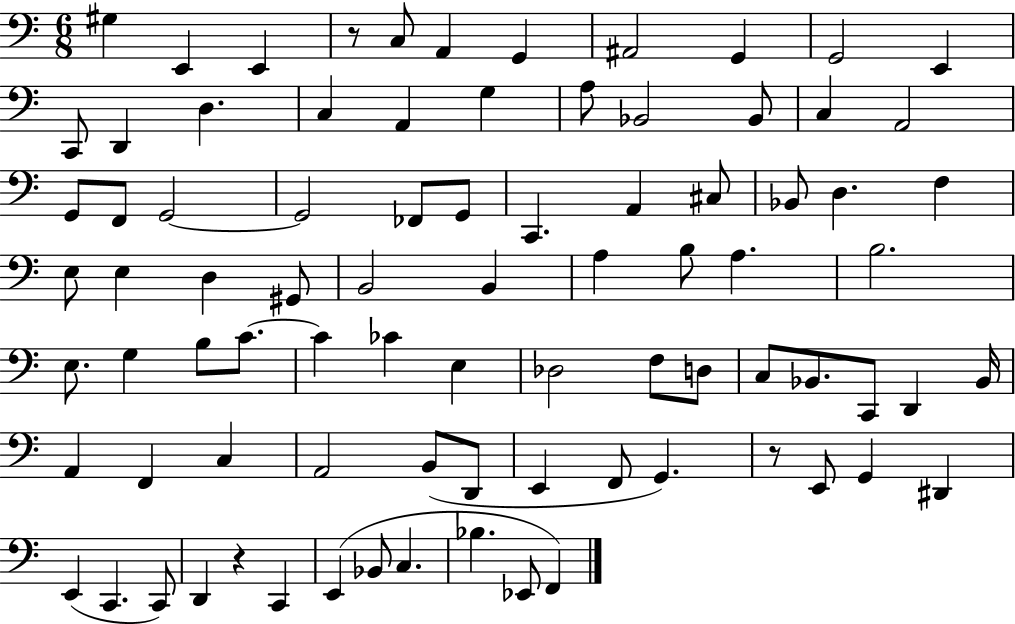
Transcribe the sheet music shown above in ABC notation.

X:1
T:
M:6/8
L:1/8
K:C clef=bass
^G,2 E,,2 E,,2 | z C, A,,2 G,,2 | ^A,,4 G,,2 | G,,4 E,,2 |
C,, D,,2 D,3 | C,2 A,,2 G,2 | A, _B,,4 _B,, | C,2 A,,4 |
G,, F,, G,,4- | G,,4 _F,, G,, | C,,3 A,,2 ^C, | _B,, D,3 F,2 |
E, E,2 D,2 ^G,, | B,,4 B,,2 | A,2 B, A,3 | B,6 |
E,3/2 G,2 B, C3/2- | C2 _C2 E,2 | _D,4 F, =D, | C, _B,,3/2 C,, D,,2 _B,,/2 |
A,,2 F,,2 C,2 | A,,4 (B,, D,, | E,,2 F,, G,,3) | z E,, G,,2 ^D,,2 |
(E,,2 C,,3 C,,) | D,,2 z2 C,,2 | (E,,2 _B,, C,3 | _B,3 _E,, F,,2) |]